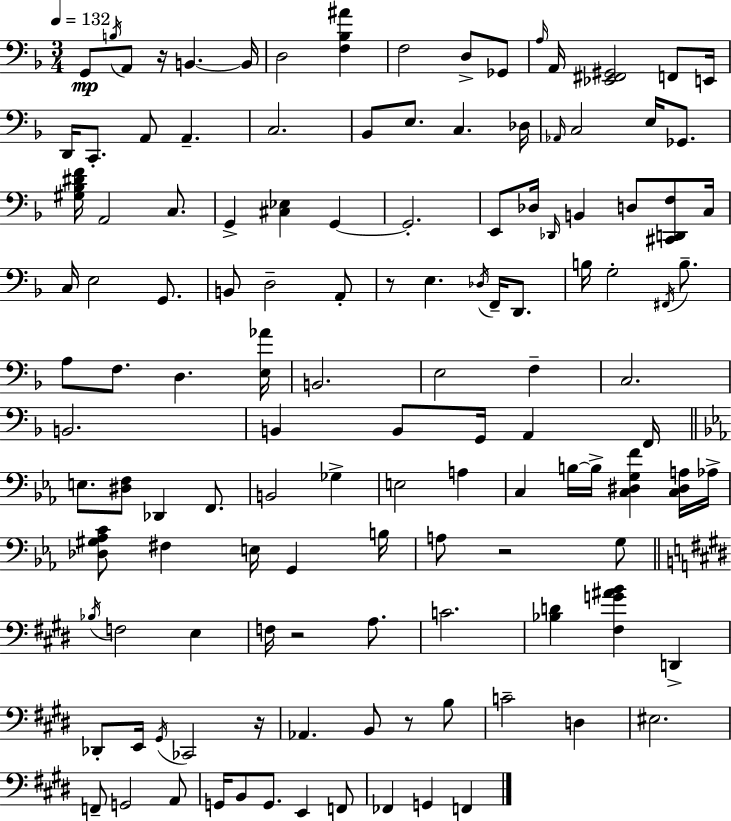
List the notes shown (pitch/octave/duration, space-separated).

G2/e {B3/s} A2/e R/s B2/q. B2/s D3/h [F3,Bb3,A#4]/q F3/h D3/e Gb2/e {A3/s} A2/s [Eb2,F#2,G#2]/h F2/e E2/s D2/s C2/e. A2/e A2/q. C3/h. Bb2/e E3/e. C3/q. Db3/s {Ab2/s} C3/h E3/s Gb2/e. [G#3,Bb3,D#4,F4]/s A2/h C3/e. G2/q [C#3,Eb3]/q G2/q G2/h. E2/e Db3/s {Db2/s} B2/q D3/e [C#2,D2,F3]/e C3/s C3/s E3/h G2/e. B2/e D3/h A2/e R/e E3/q. {Db3/s} F2/s D2/e. B3/s G3/h {F#2/s} B3/e. A3/e F3/e. D3/q. [E3,Ab4]/s B2/h. E3/h F3/q C3/h. B2/h. B2/q B2/e G2/s A2/q F2/s E3/e. [D#3,F3]/e Db2/q F2/e. B2/h Gb3/q E3/h A3/q C3/q B3/s B3/s [C3,D#3,G3,F4]/q [C3,D#3,A3]/s Ab3/s [Db3,G#3,Ab3,C4]/e F#3/q E3/s G2/q B3/s A3/e R/h G3/e {Bb3/s} F3/h E3/q F3/s R/h A3/e. C4/h. [Bb3,D4]/q [F#3,G4,A#4,B4]/q D2/q Db2/e E2/s {G#2/s} Cb2/h R/s Ab2/q. B2/e R/e B3/e C4/h D3/q E#3/h. F2/e G2/h A2/e G2/s B2/e G2/e. E2/q F2/e Fb2/q G2/q F2/q